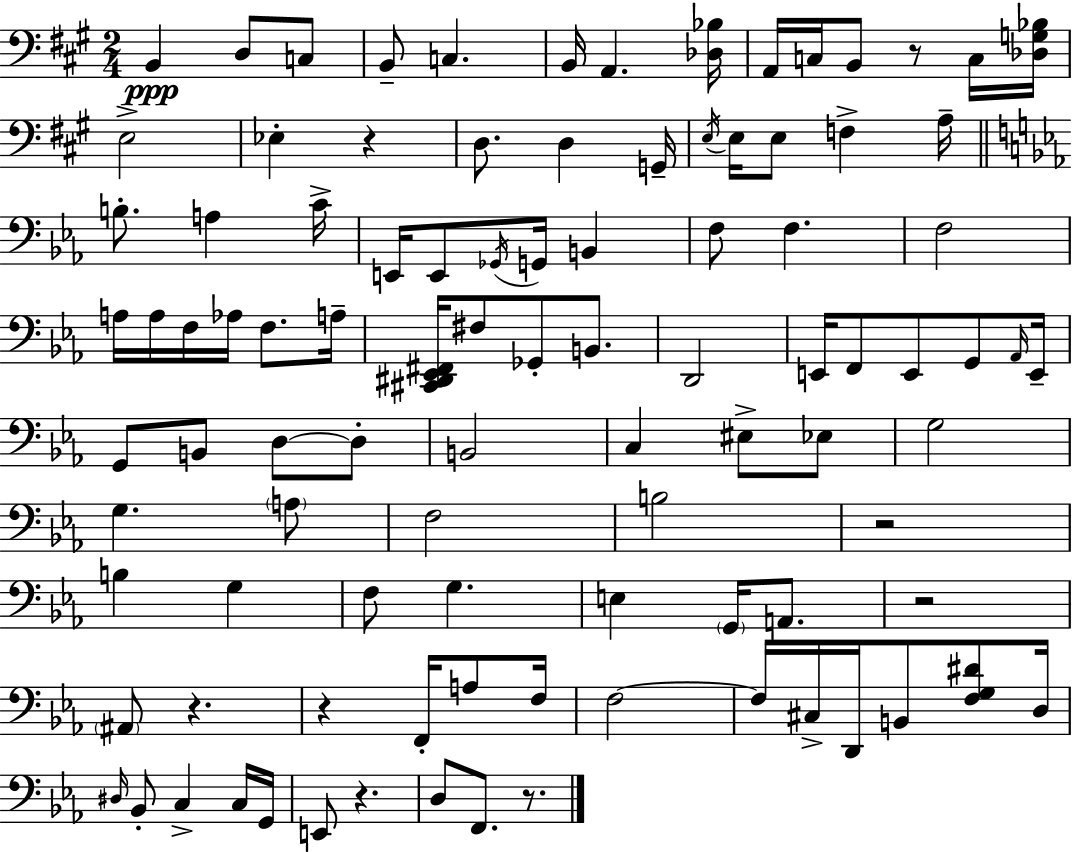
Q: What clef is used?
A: bass